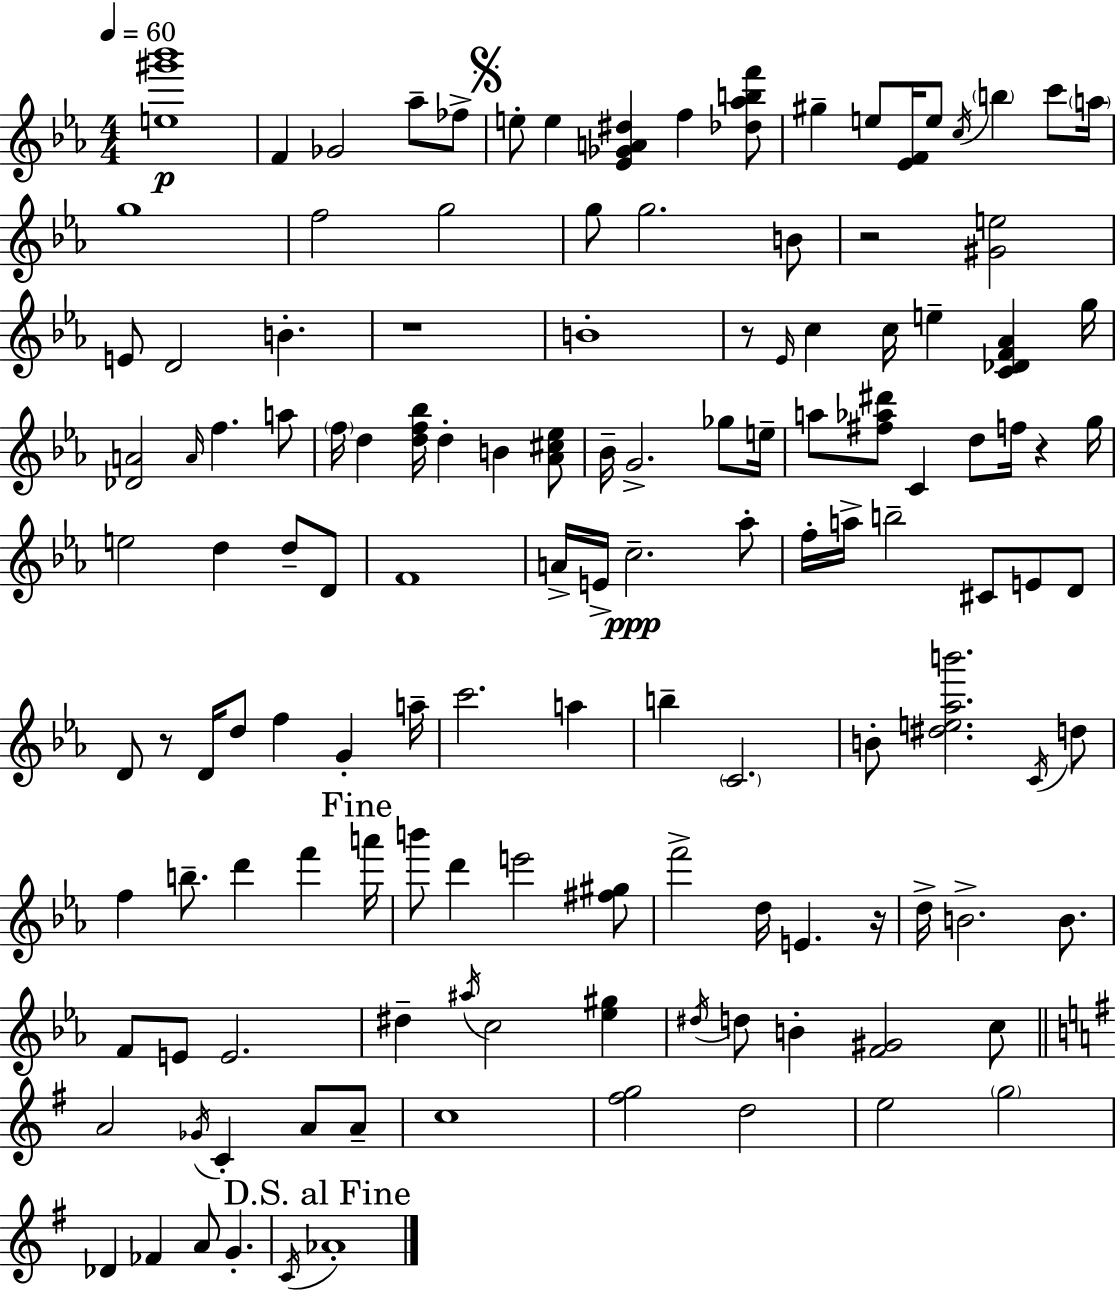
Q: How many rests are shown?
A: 6